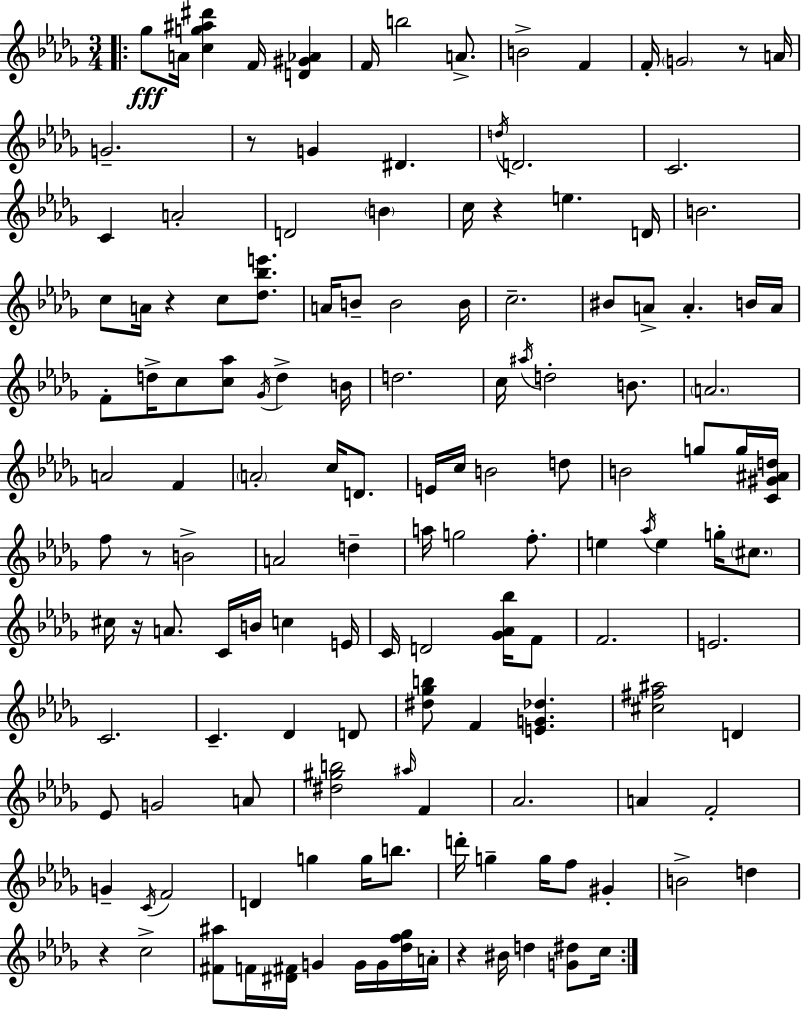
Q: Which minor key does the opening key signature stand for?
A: Bb minor